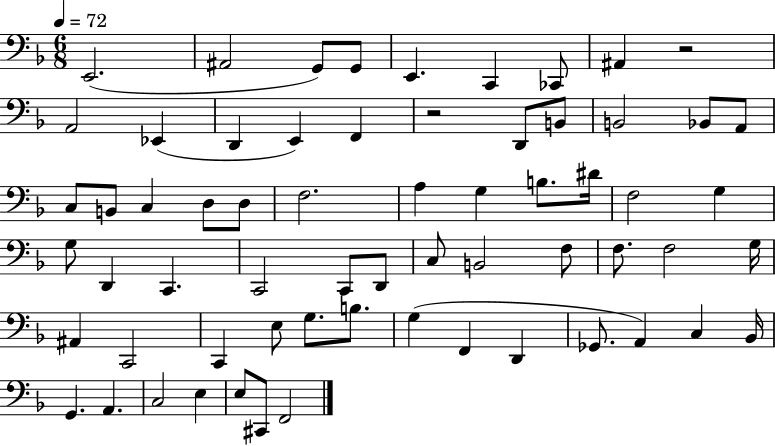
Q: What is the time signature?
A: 6/8